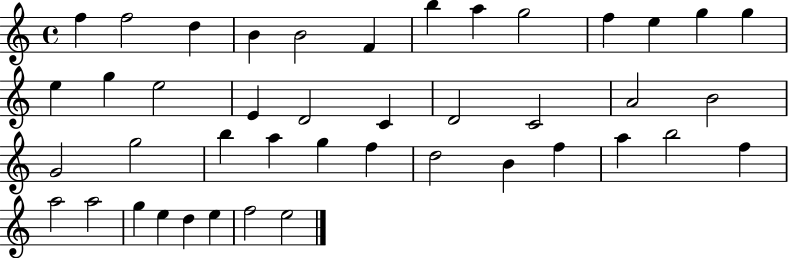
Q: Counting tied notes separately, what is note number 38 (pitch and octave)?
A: G5